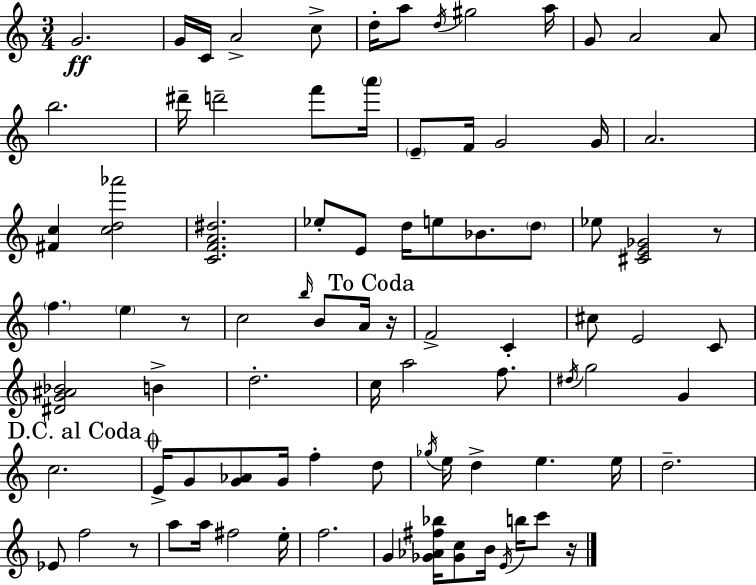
{
  \clef treble
  \numericTimeSignature
  \time 3/4
  \key a \minor
  g'2.\ff | g'16 c'16 a'2-> c''8-> | d''16-. a''8 \acciaccatura { d''16 } gis''2 a''16 | g'8 a'2 a'8 | \break b''2. | dis'''16-- d'''2-- f'''8 \parenthesize a'''16 | \parenthesize e'8-- f'16 g'2 g'16 | a'2. | \break <fis' c''>4 <c'' d'' aes'''>2 | <c' f' a' dis''>2. | ees''8-. e'8 d''16 e''8 bes'8. \parenthesize d''8 | ees''8 <cis' e' ges'>2 r8 | \break \parenthesize f''4. \parenthesize e''4 r8 | c''2 \grace { b''16 } b'8 a'16 r16 | \once \override Score.RehearsalMark.break-visibility = #begin-of-line-invisible \once \override Score.RehearsalMark.self-alignment-X = #RIGHT \mark "To Coda" f'2-> c'4-. | cis''8 e'2 c'8 | \break <dis' g' ais' bes'>2 b'4-> | d''2.-. | c''16 a''2 f''8. | \acciaccatura { dis''16 } g''2 g'4 | \break c''2. | \once \override Score.RehearsalMark.break-visibility = #begin-of-line-invisible \once \override Score.RehearsalMark.self-alignment-X = #RIGHT \mark "D.C. al Coda" <>^\markup { \musicglyph "scripts.coda" } e'16-> g'8 <g' aes'>8 g'16 f''4-. d''8 | \acciaccatura { ges''16 } e''16 d''4-> e''4. e''16 | d''2.-- | \break ees'8 f''2 r8 | a''8 a''16 fis''2 e''16-. | f''2. | g'4 <ges' aes' fis'' bes''>16 <ges' c''>8 b'16 \acciaccatura { e'16 } b''16 c'''8 r16 | \break \bar "|."
}